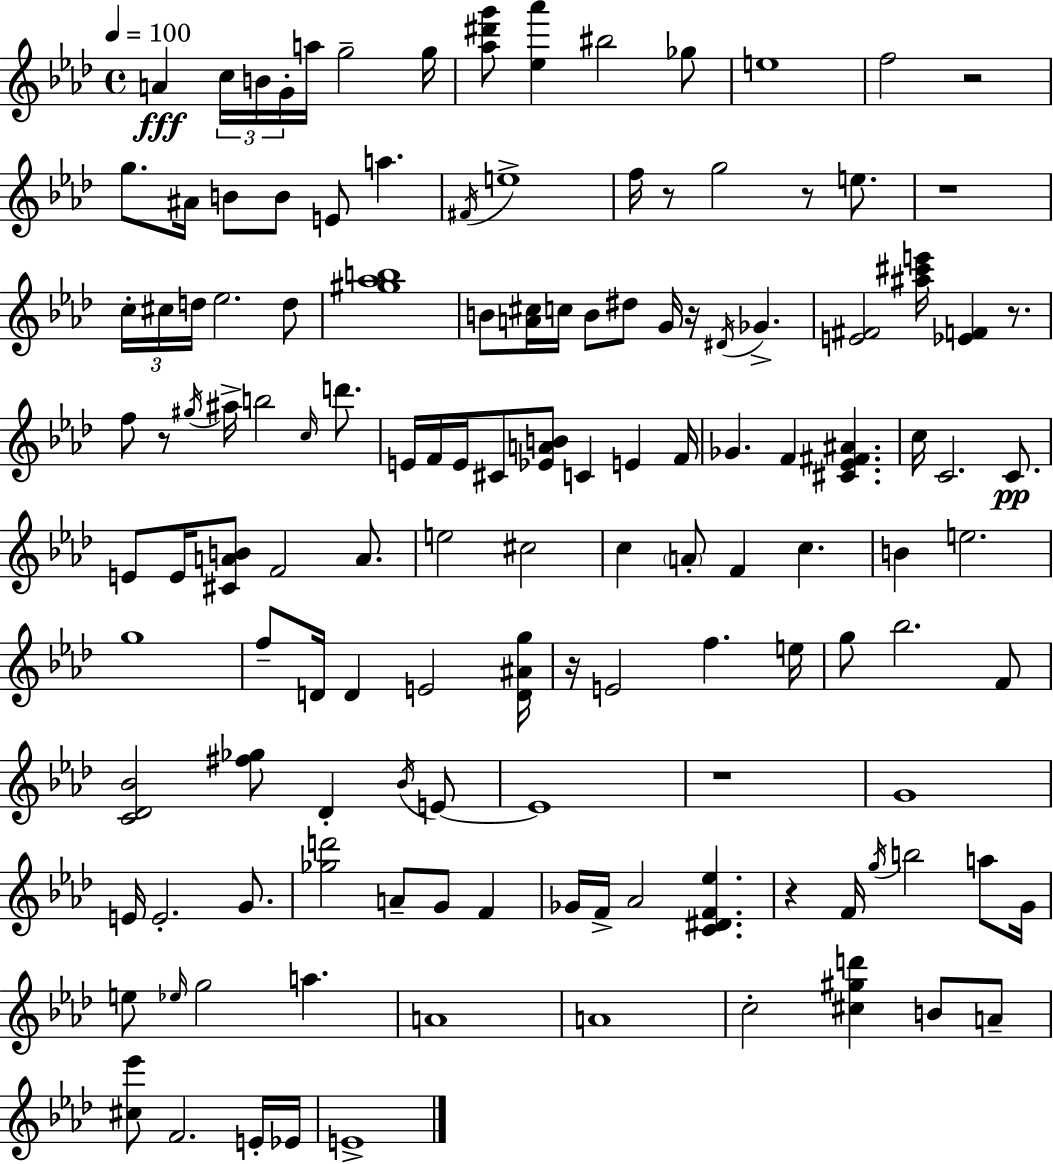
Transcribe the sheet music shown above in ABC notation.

X:1
T:
M:C
L:1/8
Q:1/4=100
K:Ab
!fff!=A2 (3c/2 =B/2 .G/2 =a/2 !tenuto!g4 g/2 | [a^d'g'] [ea']2 ^b4 _g | =e8 | f4 z4 |
g3/2 ^A/2 =B =B =E =a3 | {/^F/2} !accent!=e8 | f/2 z g4 z =e3/2 | z8 |
(3.c/2 ^c/2 =d/2 e6 =d | [^ga=b]8 | =B [=A^c]/2 =c/2 =B ^d G/2 z/2 {/^D/2} !accent!_G3 | [=E^F]4 [^a^c'=e']/2 [_E=F]2 z3/2 |
f z {/^g/2} !accent!^a/2 =b4 {c/2} =d'3/2 | =E/2 F/2 =E/2 ^C [_E=A=B] =C2 =E2 F/2 | _G3 F2 [^CE^F^A]3 | c/2 C6 !pp!C3/2 |
=E =E/2 [^C=A=B] F4 =A3/2 | =e4 ^c4 | c2 .=A F2 c3 | =B2 =e6 |
g8 | !tenuto!f =D/2 =D2 =E4 [=D^Ag]/2 | z/2 =E4 f3 =e/2 | g b6 F |
[CDB]4 [^f_g] .D2 {/B/2} =E- | =E8 | z8 | G8 |
=E/2 .=E6 G3/2 | [_g=d']4 !tenuto!=A =G F2 | _G/2 !accent!F/2 A4 [C^DFe]3 | z2 F/2 {/g/2} =b4 =a G/2 |
=e {_e/2} g4 =a3 | =A8 | =A8 | .c4 [^c^g=d']2 =B !tenuto!=A |
[^ce'] F6 .=E/2 _E/2 | !accent!=E8 |]